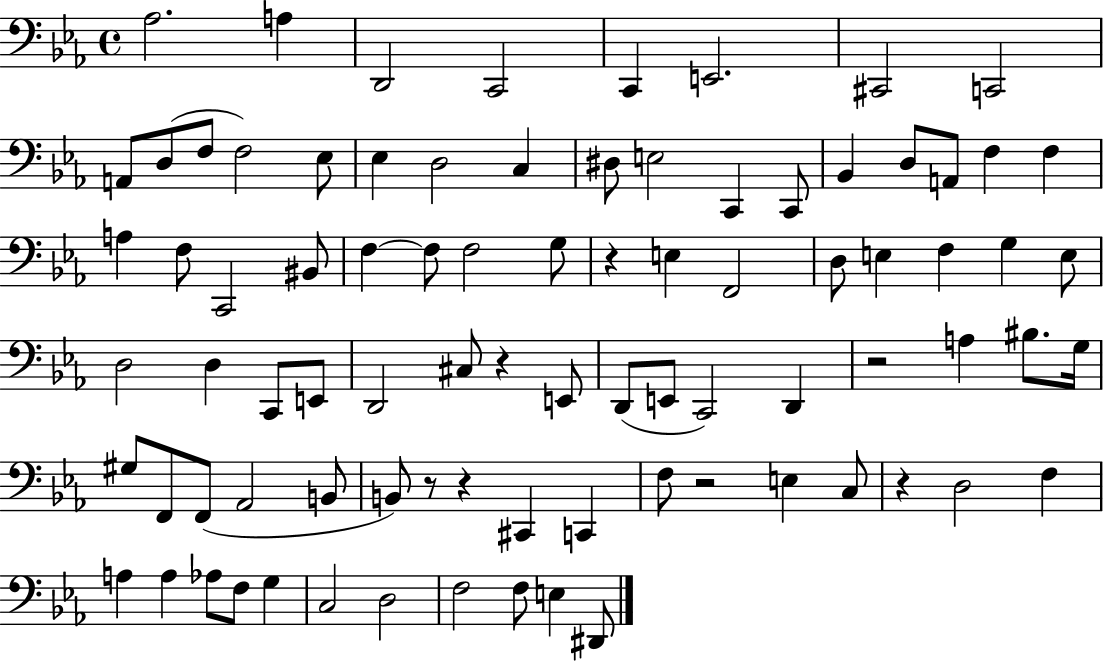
X:1
T:
M:C
L:1/8
K:Eb clef=bass
A,6 =A,2 | D,,4 C,,4 | C,,2 =E,,6 | ^C,,4 =C,,4 |
=A,, (D, F, F,4) E, | E,2 D,4 C,2 | ^D, =E,4 C,,2 C,, | B,,2 D, =A,, F,2 F,2 |
=A,2 F, C,,4 ^B,, | F,2- F, F,4 G, | z2 =E,2 F,,4 | D, =E,2 F,2 G,2 =E, |
D,4 D,2 C,, =E,, | D,,4 ^C, z2 =E,, | (D,, =E,, C,,4) D,,2 | z4 =A,2 ^B,3/2 G,/2 |
^G, F,, (F,, A,,4 =B,, | =B,,) z z2 ^C,,2 =C,,2 | F, z4 =E,2 C, | z2 D,4 F,2 |
=A,2 =A,2 _A, F, G,2 | C,4 D,4 | F,4 F, =E,2 ^D,, |]